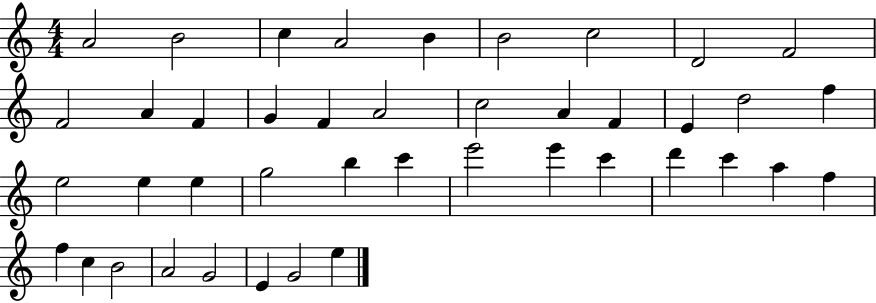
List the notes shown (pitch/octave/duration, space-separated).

A4/h B4/h C5/q A4/h B4/q B4/h C5/h D4/h F4/h F4/h A4/q F4/q G4/q F4/q A4/h C5/h A4/q F4/q E4/q D5/h F5/q E5/h E5/q E5/q G5/h B5/q C6/q E6/h E6/q C6/q D6/q C6/q A5/q F5/q F5/q C5/q B4/h A4/h G4/h E4/q G4/h E5/q